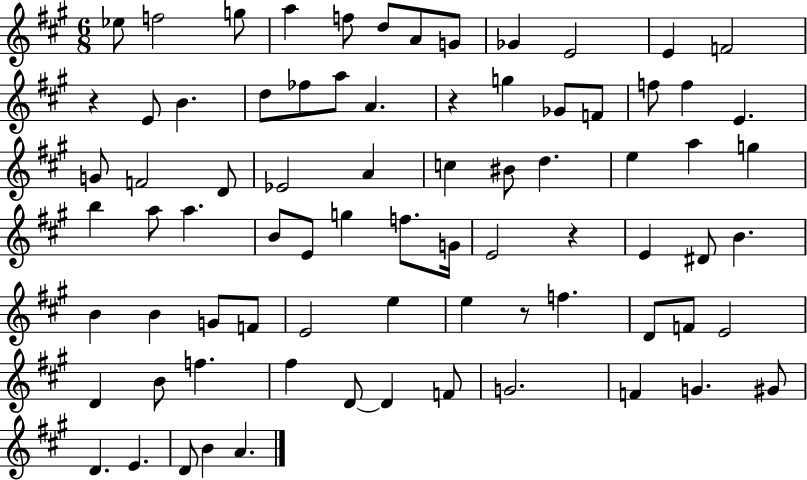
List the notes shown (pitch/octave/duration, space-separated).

Eb5/e F5/h G5/e A5/q F5/e D5/e A4/e G4/e Gb4/q E4/h E4/q F4/h R/q E4/e B4/q. D5/e Fb5/e A5/e A4/q. R/q G5/q Gb4/e F4/e F5/e F5/q E4/q. G4/e F4/h D4/e Eb4/h A4/q C5/q B#4/e D5/q. E5/q A5/q G5/q B5/q A5/e A5/q. B4/e E4/e G5/q F5/e. G4/s E4/h R/q E4/q D#4/e B4/q. B4/q B4/q G4/e F4/e E4/h E5/q E5/q R/e F5/q. D4/e F4/e E4/h D4/q B4/e F5/q. F#5/q D4/e D4/q F4/e G4/h. F4/q G4/q. G#4/e D4/q. E4/q. D4/e B4/q A4/q.